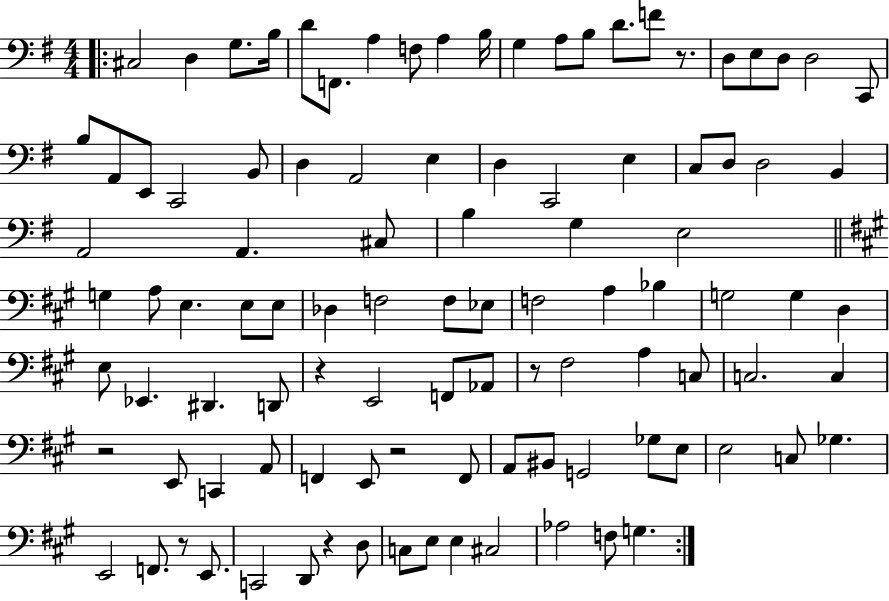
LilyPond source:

{
  \clef bass
  \numericTimeSignature
  \time 4/4
  \key g \major
  \repeat volta 2 { \bar ".|:" cis2 d4 g8. b16 | d'8 f,8. a4 f8 a4 b16 | g4 a8 b8 d'8. f'8 r8. | d8 e8 d8 d2 c,8 | \break b8 a,8 e,8 c,2 b,8 | d4 a,2 e4 | d4 c,2 e4 | c8 d8 d2 b,4 | \break a,2 a,4. cis8 | b4 g4 e2 | \bar "||" \break \key a \major g4 a8 e4. e8 e8 | des4 f2 f8 ees8 | f2 a4 bes4 | g2 g4 d4 | \break e8 ees,4. dis,4. d,8 | r4 e,2 f,8 aes,8 | r8 fis2 a4 c8 | c2. c4 | \break r2 e,8 c,4 a,8 | f,4 e,8 r2 f,8 | a,8 bis,8 g,2 ges8 e8 | e2 c8 ges4. | \break e,2 f,8. r8 e,8. | c,2 d,8 r4 d8 | c8 e8 e4 cis2 | aes2 f8 g4. | \break }
}